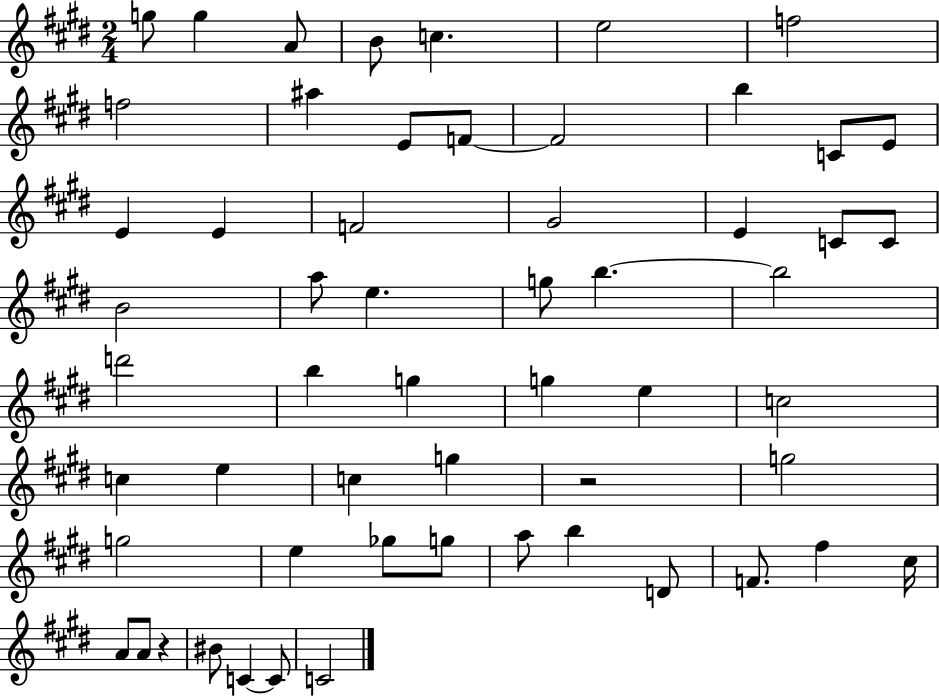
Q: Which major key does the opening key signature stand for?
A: E major